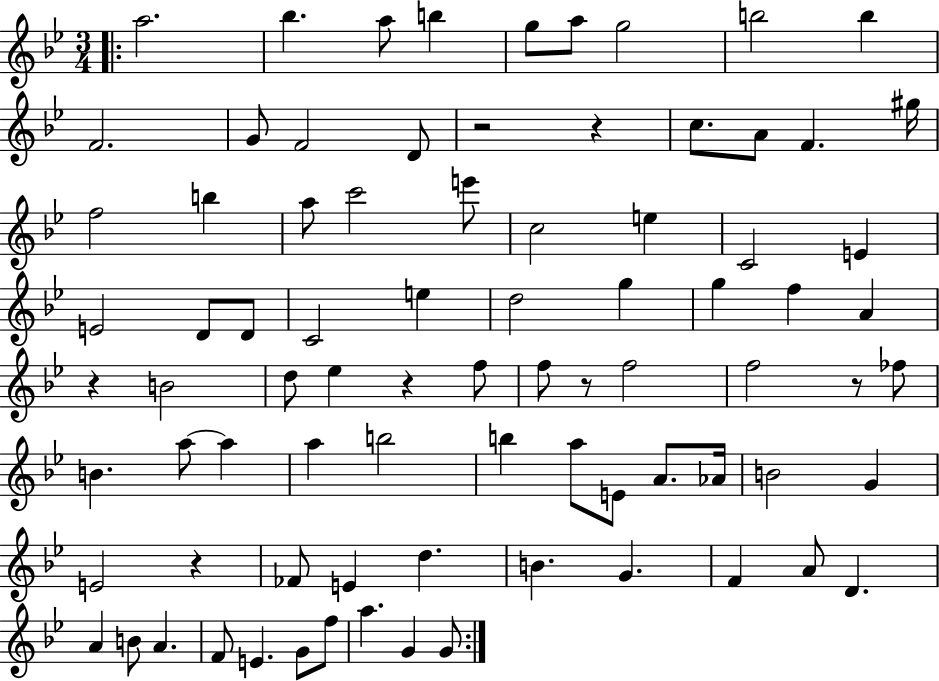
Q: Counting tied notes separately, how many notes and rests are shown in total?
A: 82